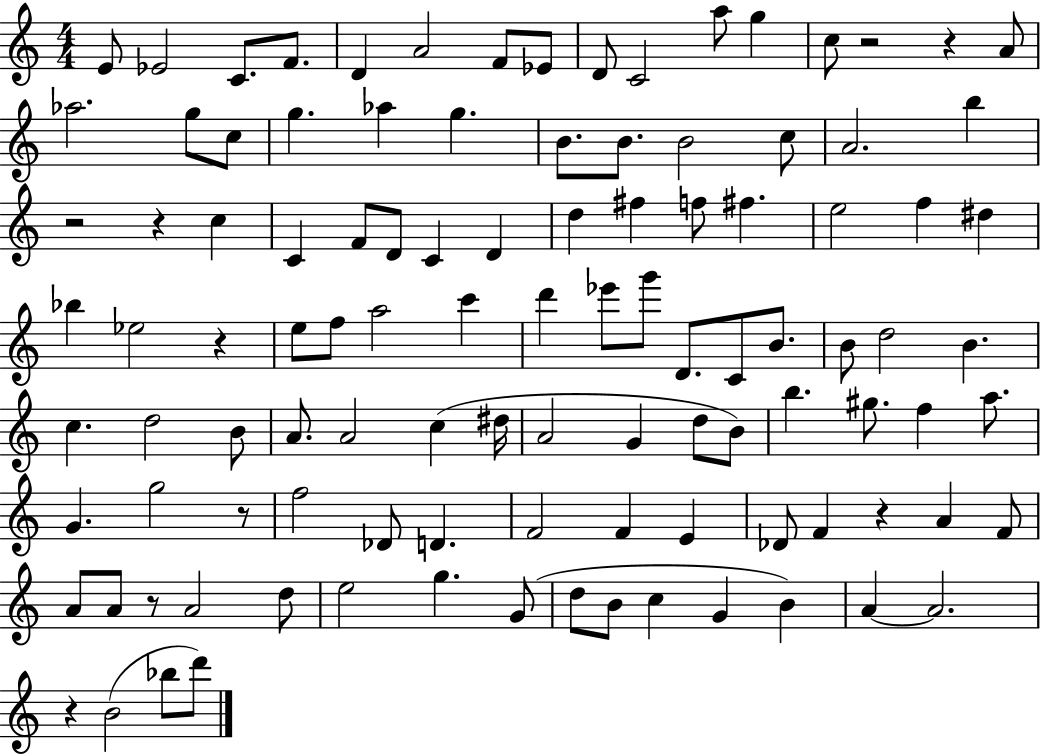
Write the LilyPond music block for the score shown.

{
  \clef treble
  \numericTimeSignature
  \time 4/4
  \key c \major
  e'8 ees'2 c'8. f'8. | d'4 a'2 f'8 ees'8 | d'8 c'2 a''8 g''4 | c''8 r2 r4 a'8 | \break aes''2. g''8 c''8 | g''4. aes''4 g''4. | b'8. b'8. b'2 c''8 | a'2. b''4 | \break r2 r4 c''4 | c'4 f'8 d'8 c'4 d'4 | d''4 fis''4 f''8 fis''4. | e''2 f''4 dis''4 | \break bes''4 ees''2 r4 | e''8 f''8 a''2 c'''4 | d'''4 ees'''8 g'''8 d'8. c'8 b'8. | b'8 d''2 b'4. | \break c''4. d''2 b'8 | a'8. a'2 c''4( dis''16 | a'2 g'4 d''8 b'8) | b''4. gis''8. f''4 a''8. | \break g'4. g''2 r8 | f''2 des'8 d'4. | f'2 f'4 e'4 | des'8 f'4 r4 a'4 f'8 | \break a'8 a'8 r8 a'2 d''8 | e''2 g''4. g'8( | d''8 b'8 c''4 g'4 b'4) | a'4~ a'2. | \break r4 b'2( bes''8 d'''8) | \bar "|."
}